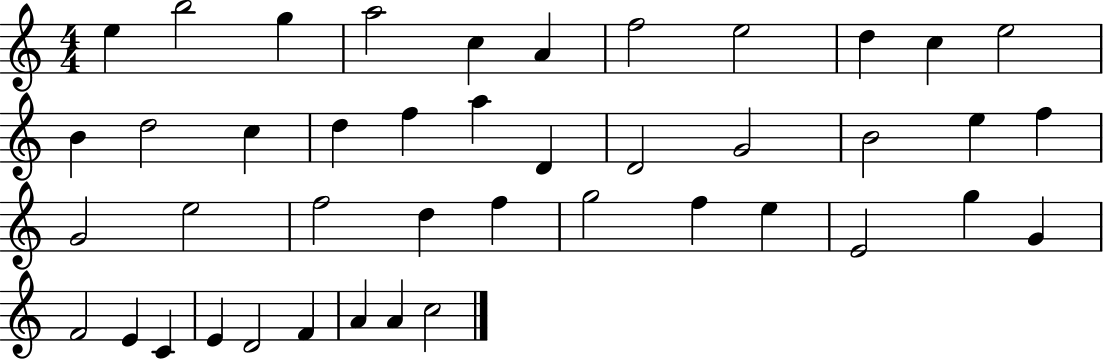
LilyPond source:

{
  \clef treble
  \numericTimeSignature
  \time 4/4
  \key c \major
  e''4 b''2 g''4 | a''2 c''4 a'4 | f''2 e''2 | d''4 c''4 e''2 | \break b'4 d''2 c''4 | d''4 f''4 a''4 d'4 | d'2 g'2 | b'2 e''4 f''4 | \break g'2 e''2 | f''2 d''4 f''4 | g''2 f''4 e''4 | e'2 g''4 g'4 | \break f'2 e'4 c'4 | e'4 d'2 f'4 | a'4 a'4 c''2 | \bar "|."
}